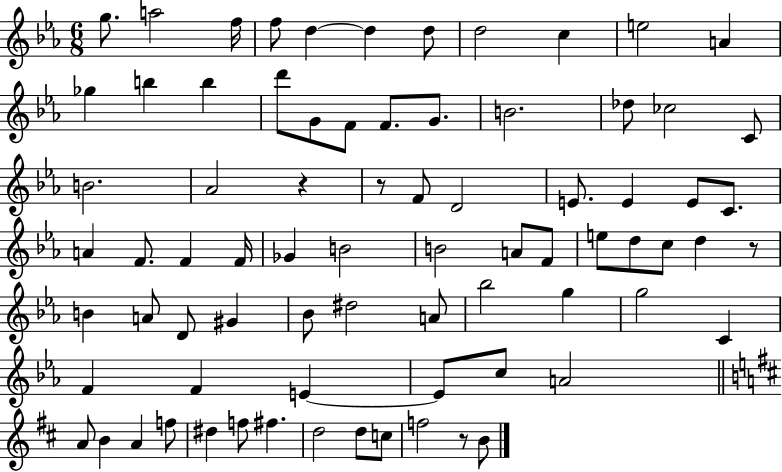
{
  \clef treble
  \numericTimeSignature
  \time 6/8
  \key ees \major
  g''8. a''2 f''16 | f''8 d''4~ d''4 d''8 | d''2 c''4 | e''2 a'4 | \break ges''4 b''4 b''4 | d'''8 g'8 f'8 f'8. g'8. | b'2. | des''8 ces''2 c'8 | \break b'2. | aes'2 r4 | r8 f'8 d'2 | e'8. e'4 e'8 c'8. | \break a'4 f'8. f'4 f'16 | ges'4 b'2 | b'2 a'8 f'8 | e''8 d''8 c''8 d''4 r8 | \break b'4 a'8 d'8 gis'4 | bes'8 dis''2 a'8 | bes''2 g''4 | g''2 c'4 | \break f'4 f'4 e'4~ | e'8 c''8 a'2 | \bar "||" \break \key d \major a'8 b'4 a'4 f''8 | dis''4 f''8 fis''4. | d''2 d''8 c''8 | f''2 r8 b'8 | \break \bar "|."
}